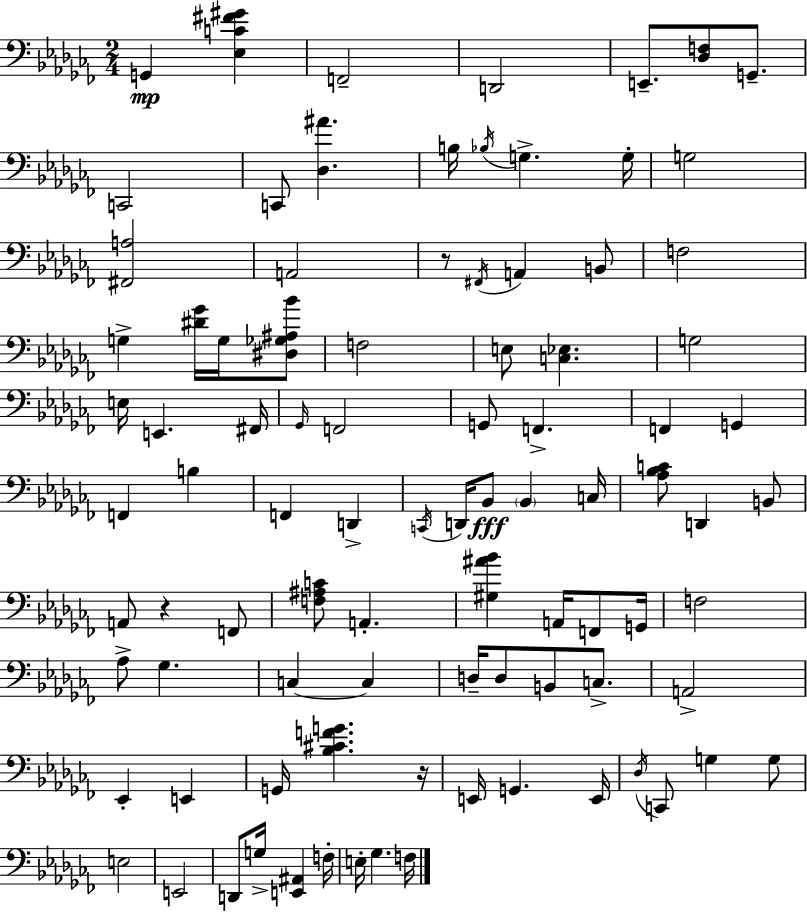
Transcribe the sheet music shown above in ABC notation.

X:1
T:
M:2/4
L:1/8
K:Abm clef=bass
!mp!=G,,2 [E,=C^F^G]2 | !tenuto!=F,,4 | =D,,4 | !tenuto!=E,,3/2 [D,=F,] !tenuto!=G,,3/2 |
=C,,4 | =C,, [D,^A]3 | =B,/2 {/_B,/2} !accent!=G,3 .=G,/2 | =G,4 |
[^F,,=A,]4 | =A,,4 | z {/^F,,/2} =A,,2 =B,, | =F,4 |
!accent!=G,2 [^D_G]/2 =G,/2 [^D,_G,^A,B] | =F,4 | =E, [=C,_E,]3 | =G,4 |
=E,/2 =E,,3 ^F,,/2 | {G,,/2} =F,,4 | =G,, !accent!=F,,3 | =F,,2 =G,,2 |
=F,,2 =B,2 | =F,,2 !accent!=D,,2 | {/=C,,/2} =D,,/2 !fff!B,, B,,2 =C,/2 | [A,B,=C] =D,,2 =B,, |
=A,, z2 =F,, | [=F,^A,=C] .=A,,3 | [^G,^AB]2 =A,,/2 =F,, =G,,/2 | =F,4 |
!accent!A, G,3 | =C,2- =C,2 | !tenuto!=D,/2 =D, =B,, !accent!=C,3/2 | !accent!=A,,4 |
.E,,2 =E,,2 | =G,,/2 [B,^C=F=G]3 z/2 | =E,,/2 =G,,3 =E,,/2 | {/D,/2} =C,, =G,2 =G, |
=E,4 | =E,,4 | =D,, !accent!=G,/2 [=E,,^A,,]2 .=F,/2 | .=E,/2 G,3 =F,/2 |]